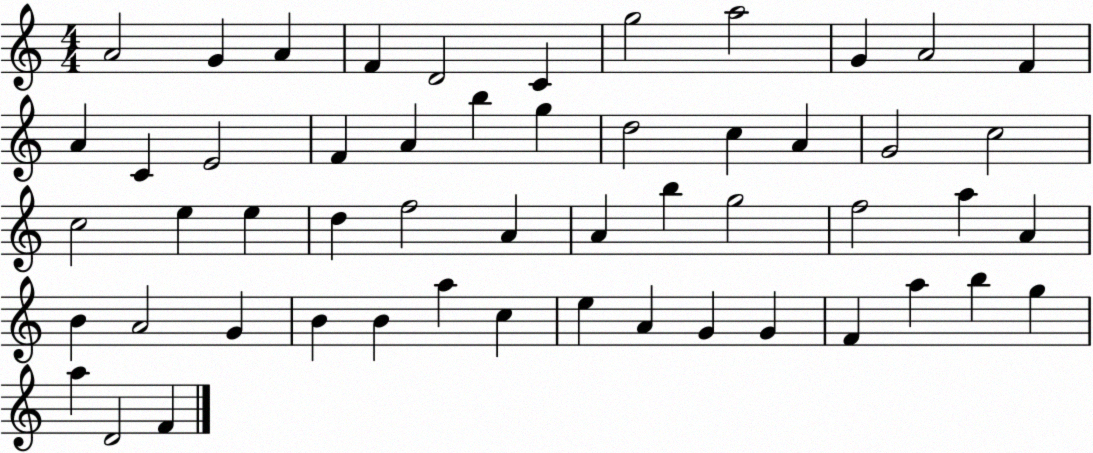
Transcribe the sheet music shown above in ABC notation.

X:1
T:
M:4/4
L:1/8
K:C
A4 G2 A2 | F2 D4 C2 | g4 a4 | G2 A4 F2 |
A2 C2 E4 | F2 A2 b2 g2 | d4 c2 A2 | G4 c4 |
c4 e2 e2 | d2 f4 A2 | A2 b2 g4 | f4 a2 A2 |
B2 A4 G2 | B2 B2 a2 c2 | e2 A2 G2 G2 | F2 a2 b2 g2 |
a2 D4 F2 |]